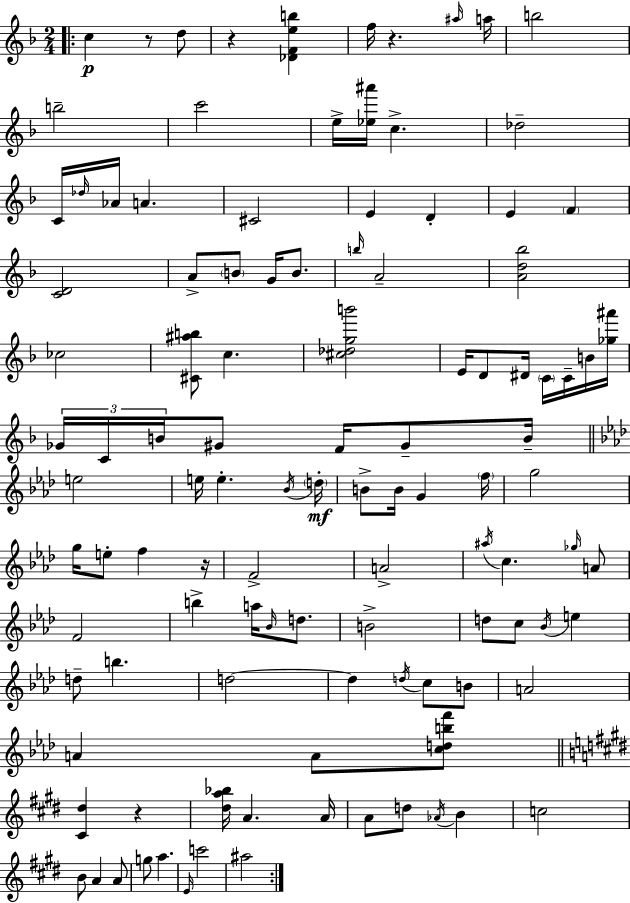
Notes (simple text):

C5/q R/e D5/e R/q [Db4,F4,E5,B5]/q F5/s R/q. {A#5/s} A5/s B5/h B5/h C6/h E5/s [Eb5,A#6]/s C5/q. Db5/h C4/s {Db5/s} Ab4/s A4/q. C#4/h E4/q D4/q E4/q F4/q [C4,D4]/h A4/e B4/e G4/s B4/e. {B5/s} A4/h [A4,D5,Bb5]/h Cb5/h [C#4,A#5,B5]/e C5/q. [C#5,Db5,G5,B6]/h E4/s D4/e D#4/s C4/s C4/s B4/s [Gb5,A#6]/s 3(Gb4/s C4/s B4/s) G#4/e F4/s G#4/e B4/s E5/h E5/s E5/q. {Bb4/s} D5/s B4/e B4/s G4/q F5/s G5/h G5/s E5/e F5/q R/s F4/h A4/h {A#5/s} C5/q. {Gb5/s} A4/e F4/h B5/q A5/s {Bb4/s} D5/e. B4/h D5/e C5/e {Bb4/s} E5/q D5/e B5/q. D5/h D5/q {D5/s} C5/e B4/e A4/h A4/q A4/e [C5,D5,B5,F6]/e [C#4,D#5]/q R/q [D#5,A5,Bb5]/s A4/q. A4/s A4/e D5/e {Ab4/s} B4/q C5/h B4/e A4/q A4/e G5/e A5/q. {E4/s} C6/h A#5/h